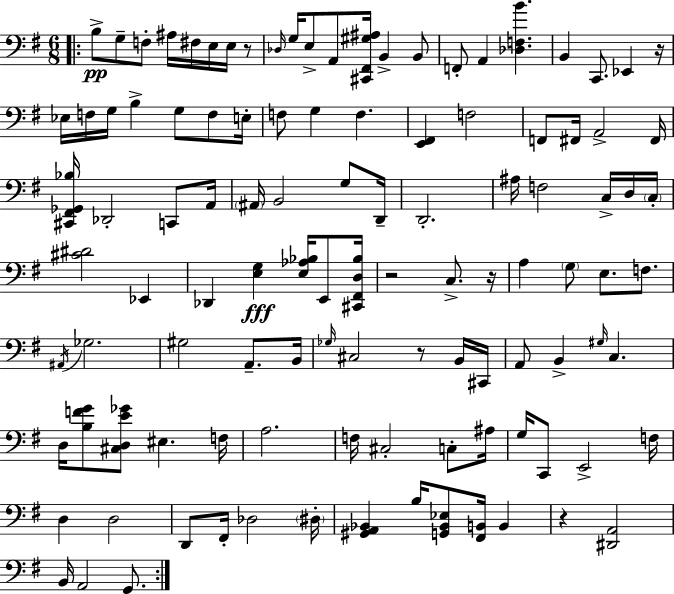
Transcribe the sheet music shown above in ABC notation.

X:1
T:
M:6/8
L:1/8
K:G clef=bass
|: !pp!!accent!B, !tenuto!G, .=F, ^A,/2 ^F,/2 E,/2 E,/2 z | {_D,/2} G,/2 !accent!E, A,, [^C,,F,,^G,^A,]/2 !accent!B,,2 B,, | .=F,, A,,2 [_D,=F,B]3 | B,,2 C,,3/2 _E,,2 z/2 |
_E,/2 =F,/2 G,/2 !accent!B,2 G, =F, .=E,/2 | =F, G,2 =F,3 | [E,,F,,]2 =F,4 | =F,, ^F,,/2 !accent!A,,4 ^F,,/2 |
[^C,,F,,_G,,_B,]/2 ._D,,4 =C,, A,,/2 | ^A,,/2 B,,4 G, !tenuto!D,,/2 | .D,,6 | ^A,/2 =F,4 !accent!C,/2 D,/2 .C,/2 |
[^C^D]4 _E,,2 | _D,,2 !fff![E,G,]2 [E,_A,_B,]/2 E,, [^C,,F,,=D,_B,]/2 | z4 !accent!C,3/2 z/2 | A,2 G, E,3/2 =F,3/2 |
{/^A,,/2} _G,6 | ^G,4 !tenuto!A,,3/2 B,,/2 | {_G,/2} ^C,4 z B,,/2 ^C,,/2 | A,, !accent!B,,2 {^G,/2} C,3 |
D,/2 [B,=FG] [^C,D,E_G] ^E,3 =F,/2 | A,6 | =F,/2 .^C,4 .=C, ^A,/2 | G,/2 C,, !accent!E,,4 =F,/2 |
D,2 D,4 | D,, .F,,/2 _D,4 .^D,/2 | [^G,,A,,_B,,]2 =B,/2 [=G,,_B,,_E,] [F,,=B,,]/2 =B,,2 | z2 [^D,,A,,]4 |
B,,/2 A,,4 G,,3/2 :|